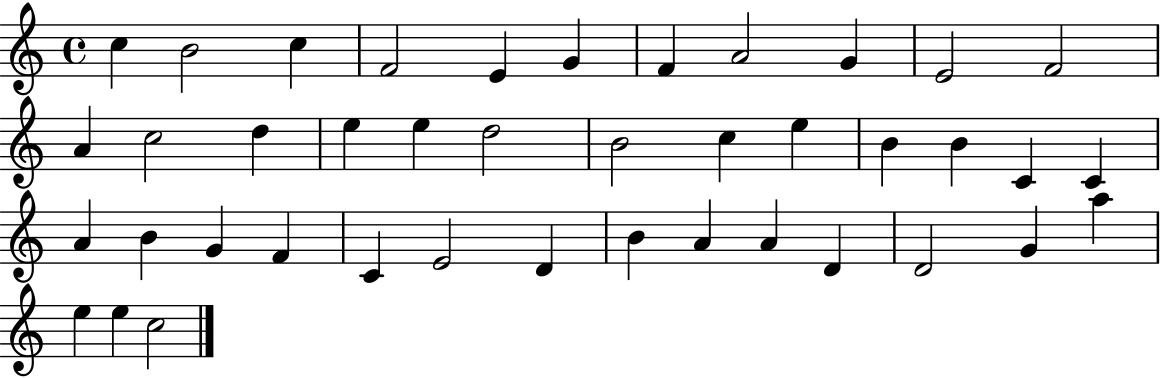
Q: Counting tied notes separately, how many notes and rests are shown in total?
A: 41